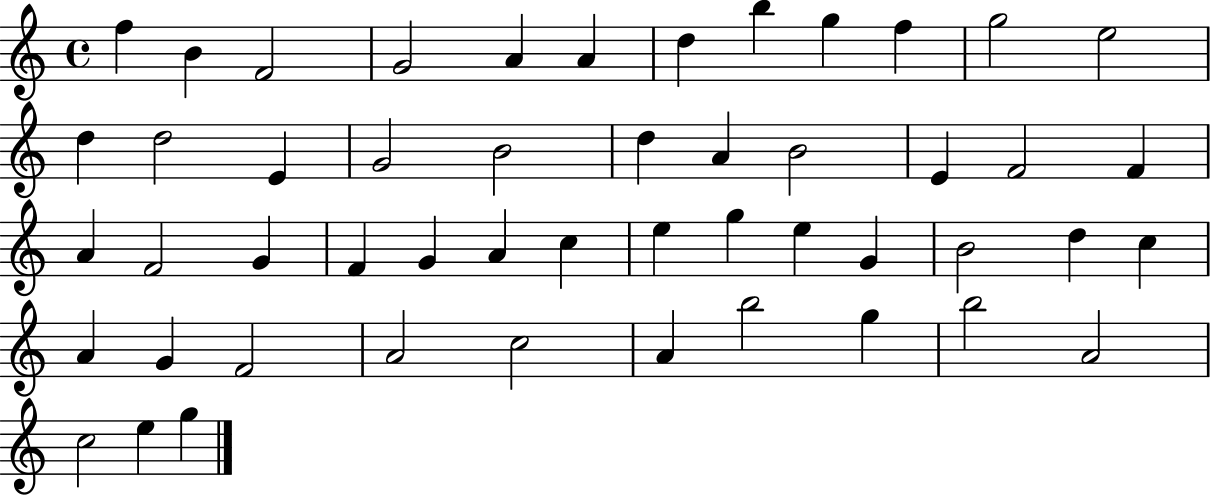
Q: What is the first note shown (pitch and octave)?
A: F5